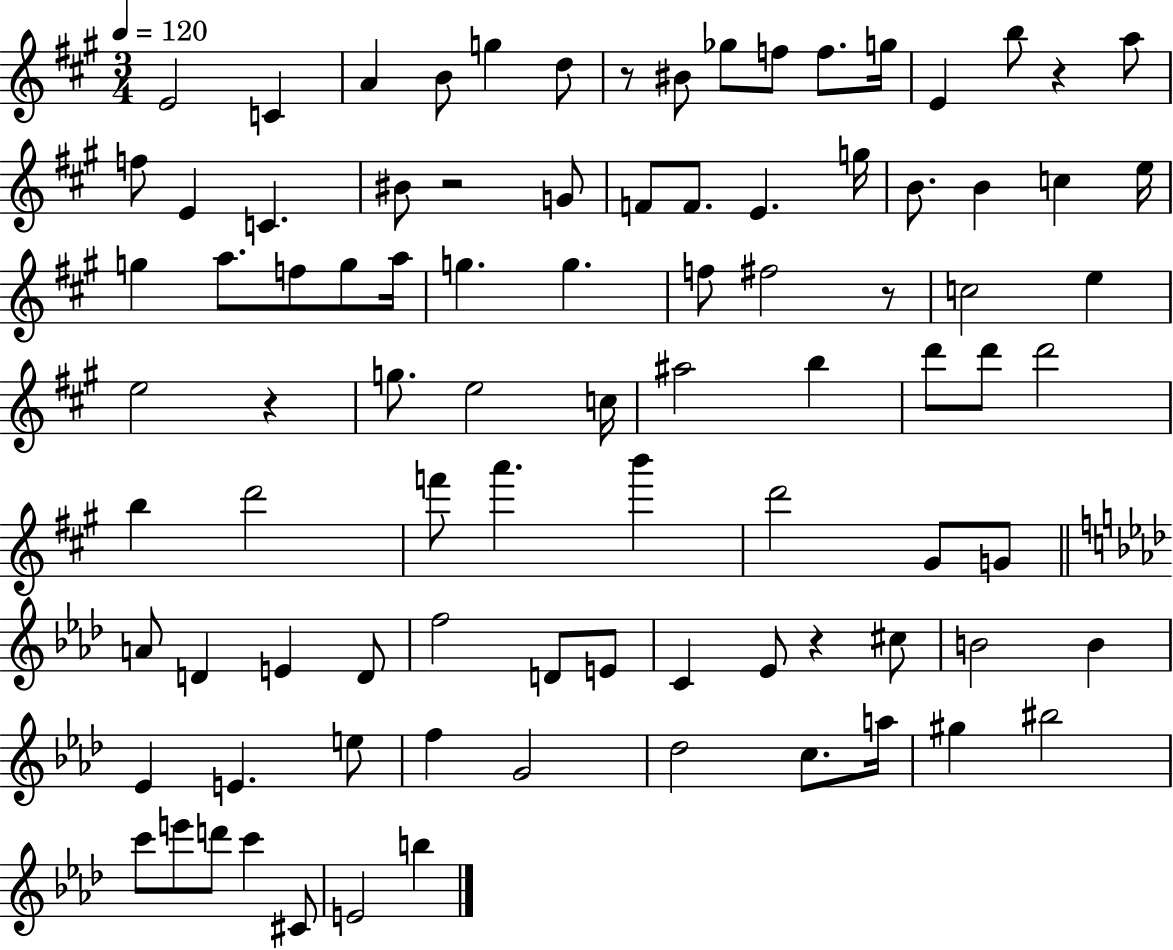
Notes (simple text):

E4/h C4/q A4/q B4/e G5/q D5/e R/e B#4/e Gb5/e F5/e F5/e. G5/s E4/q B5/e R/q A5/e F5/e E4/q C4/q. B#4/e R/h G4/e F4/e F4/e. E4/q. G5/s B4/e. B4/q C5/q E5/s G5/q A5/e. F5/e G5/e A5/s G5/q. G5/q. F5/e F#5/h R/e C5/h E5/q E5/h R/q G5/e. E5/h C5/s A#5/h B5/q D6/e D6/e D6/h B5/q D6/h F6/e A6/q. B6/q D6/h G#4/e G4/e A4/e D4/q E4/q D4/e F5/h D4/e E4/e C4/q Eb4/e R/q C#5/e B4/h B4/q Eb4/q E4/q. E5/e F5/q G4/h Db5/h C5/e. A5/s G#5/q B#5/h C6/e E6/e D6/e C6/q C#4/e E4/h B5/q